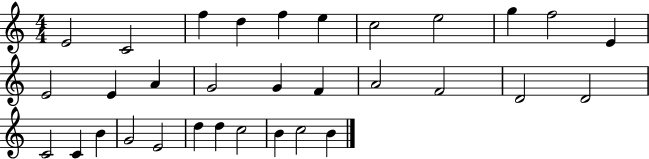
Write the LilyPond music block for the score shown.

{
  \clef treble
  \numericTimeSignature
  \time 4/4
  \key c \major
  e'2 c'2 | f''4 d''4 f''4 e''4 | c''2 e''2 | g''4 f''2 e'4 | \break e'2 e'4 a'4 | g'2 g'4 f'4 | a'2 f'2 | d'2 d'2 | \break c'2 c'4 b'4 | g'2 e'2 | d''4 d''4 c''2 | b'4 c''2 b'4 | \break \bar "|."
}